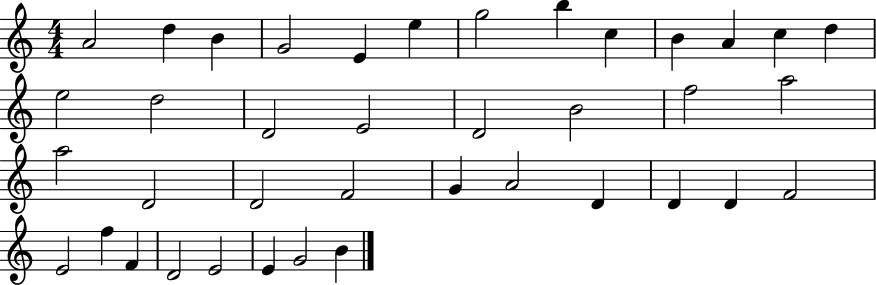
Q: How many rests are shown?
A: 0